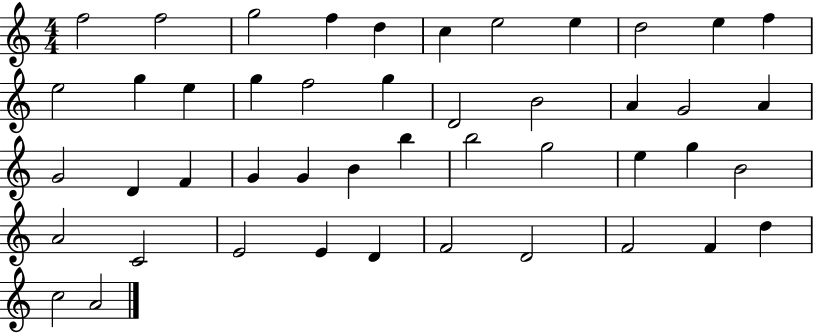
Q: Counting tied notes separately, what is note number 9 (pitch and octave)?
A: D5